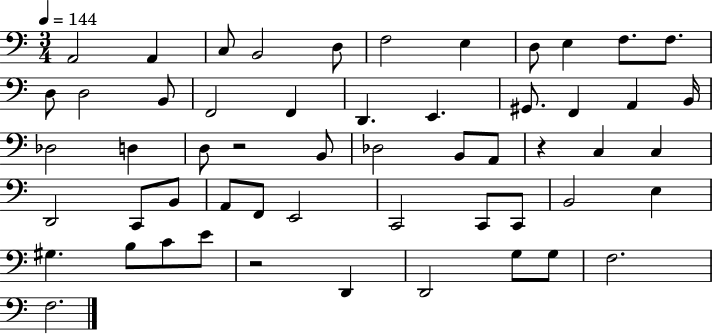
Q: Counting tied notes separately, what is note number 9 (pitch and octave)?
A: E3